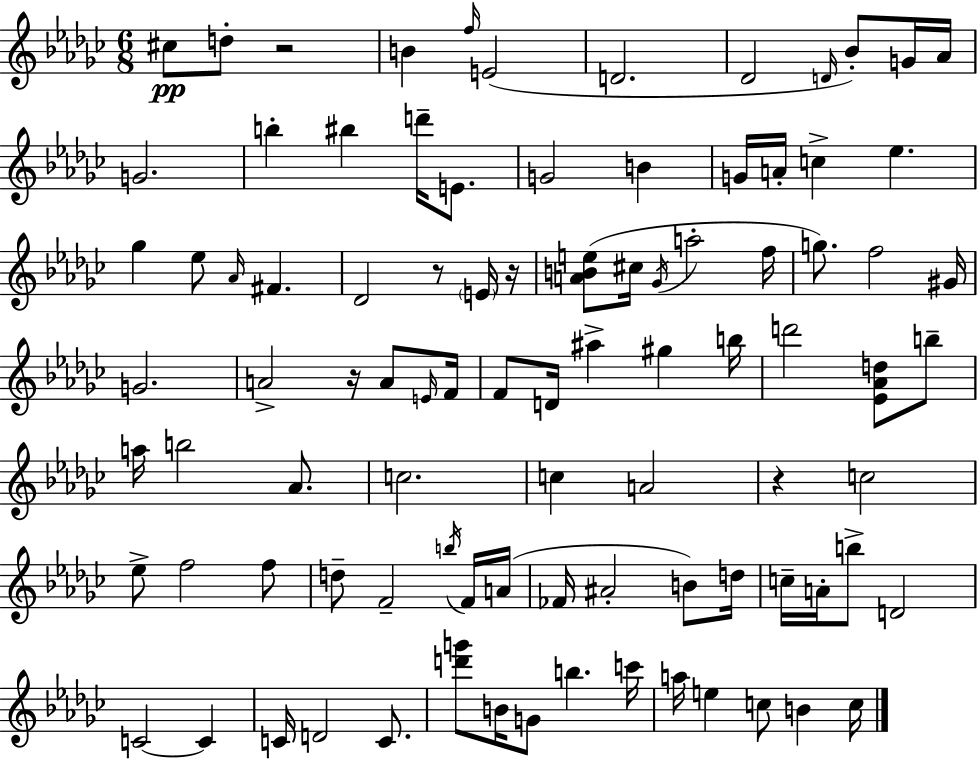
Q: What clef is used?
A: treble